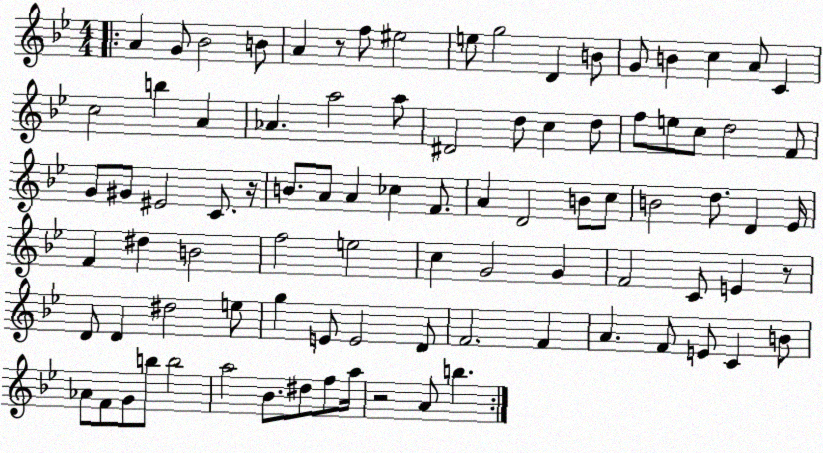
X:1
T:
M:4/4
L:1/8
K:Bb
|: A2 G B4 =B | A2 z f ^e4 | =e g4 D2 =B | G =B2 c2 A C2 |
c4 =b2 A2 | _A3 =a4 =a | ^D4 =d c2 =d | f =e c d4 F |
G ^G ^E4 C3/2 z/2 | =B3/2 A A2 _c2 F3/2 | A2 D4 =B c | =B4 d3/2 D2 E/2 |
F2 ^d2 =B4 | f4 =e4 | c2 G4 G2 | F4 C =E2 z |
D D2 ^d4 =e | g2 =E =E4 D | F6 F2 | A3 F =E C2 =B |
_A F G =b =b4 | a4 B3/2 ^d f a/2 | z4 A =b3 :|